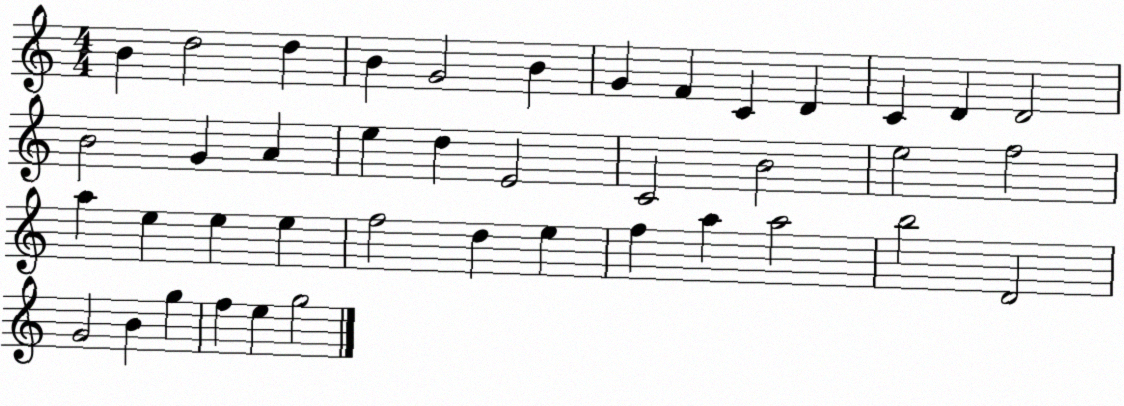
X:1
T:
M:4/4
L:1/8
K:C
B2 d4 d2 | B2 G4 B2 | G2 F2 C2 D2 | C2 D2 D4 |
B4 G2 A2 | e2 d2 E4 | C4 B4 | e4 f4 |
a2 e2 e2 e2 | f4 d2 e2 | f2 a2 a4 | b4 D4 |
G4 B2 g2 | f2 e2 g4 |]